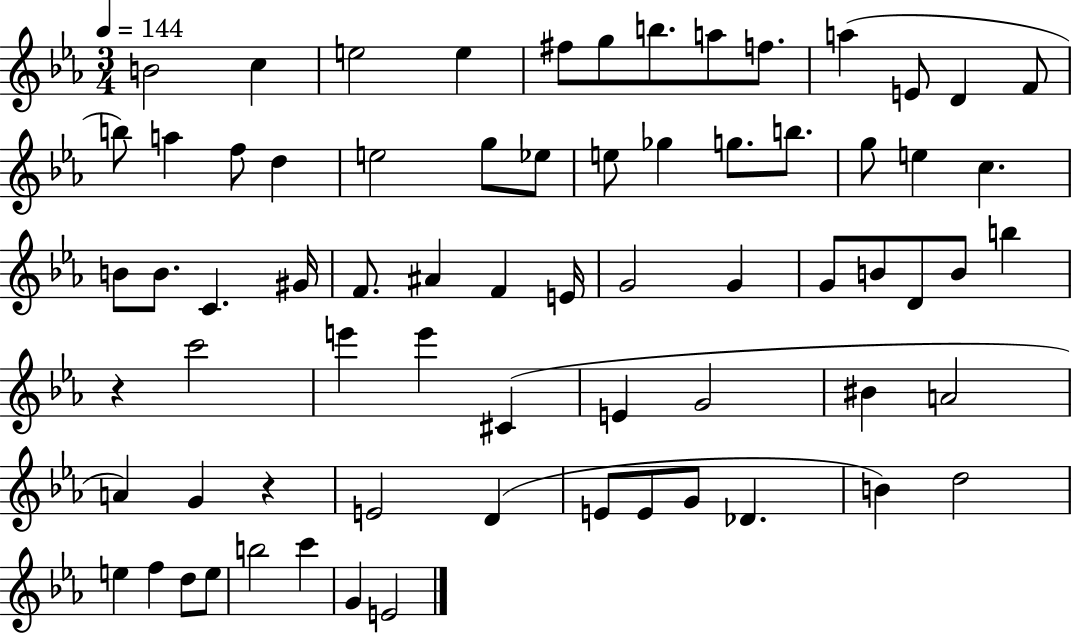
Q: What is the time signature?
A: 3/4